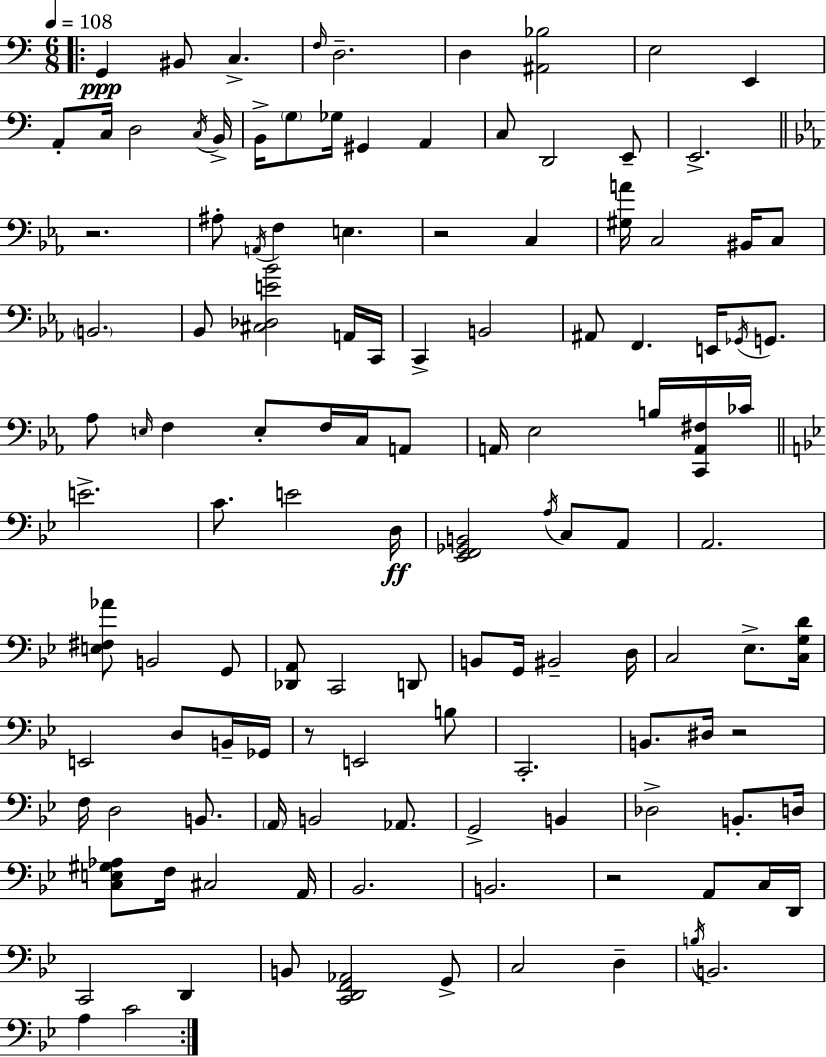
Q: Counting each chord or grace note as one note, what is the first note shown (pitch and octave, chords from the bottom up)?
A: G2